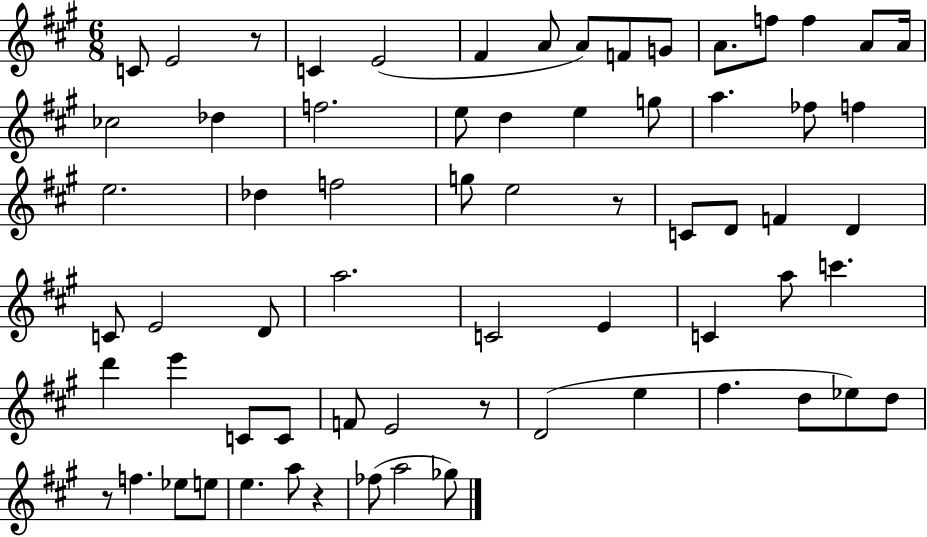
X:1
T:
M:6/8
L:1/8
K:A
=C E4 z | =C2 (E4 | F2 A A) =F =G | A3/2 =f =f2 A A/2 |
_c4 _d2 | =f6 | e d2 e2 =g | a3 _f =f2 |
e6 | _d2 =f4 | =g e4 z | =C D =F2 D2 |
=C E4 D | a6 | =C4 E2 | =C2 a =c'3 |
d'2 e'2 =C =C | =F E4 z | (D4 e2 | f3 d _e) d |
z =f3 _e =e | e3 a z2 | (_f a4 _g) |]